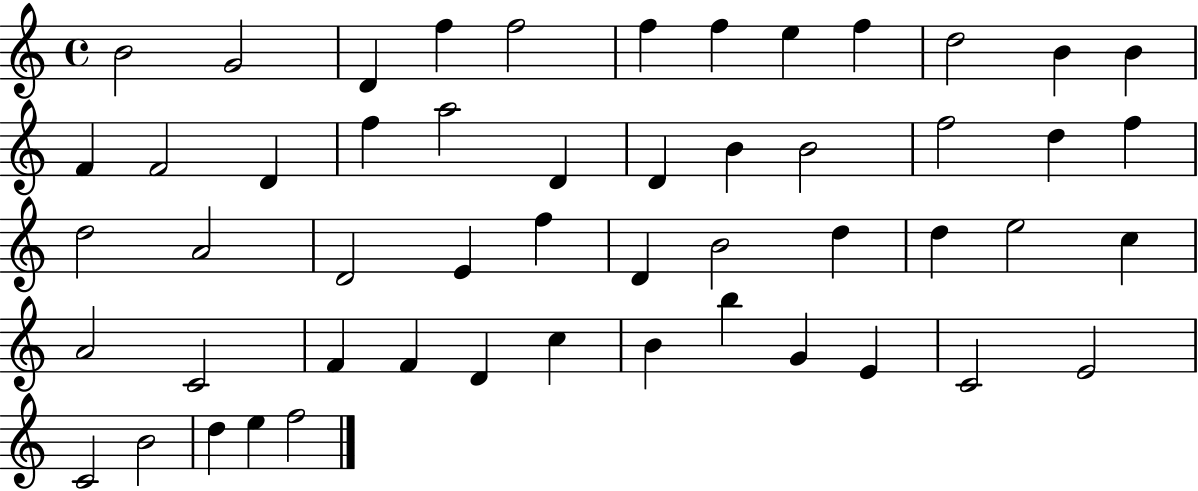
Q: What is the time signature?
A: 4/4